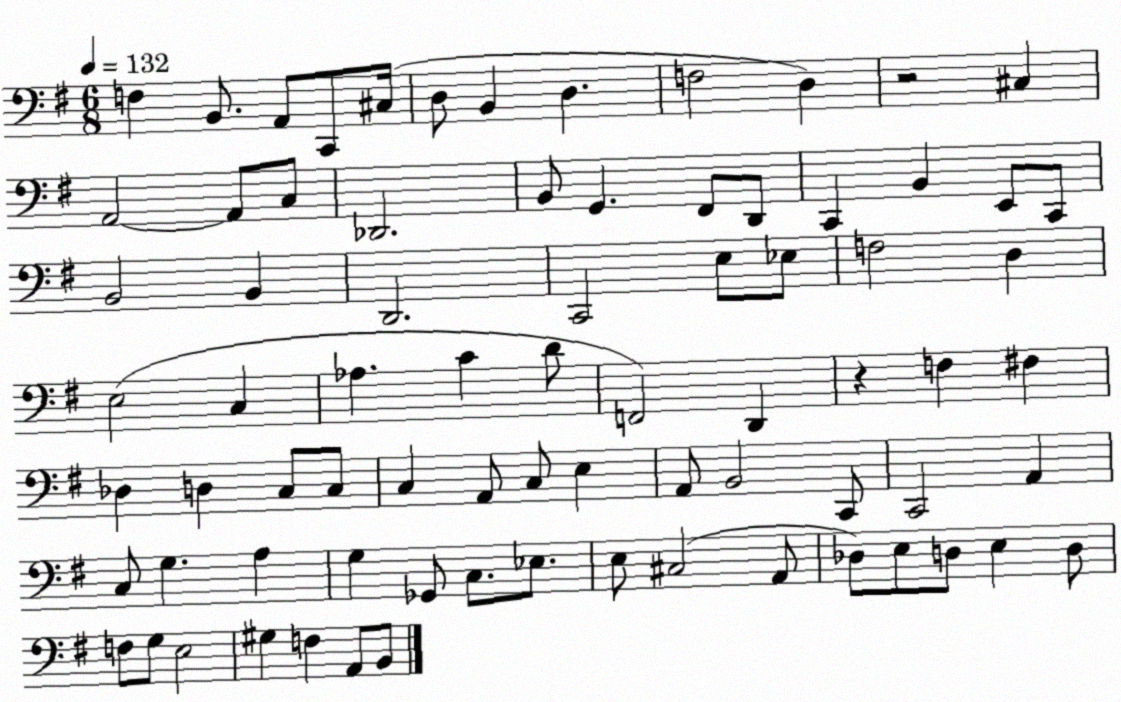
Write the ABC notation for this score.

X:1
T:
M:6/8
L:1/8
Q:1/4=132
K:G clef=bass
=F,2 B,,3/2 A,, C,, (^C,/2 | D, B,,2 D,3 | =F,4 D,2) | z4 ^C,2 |
A,,4- A,, C, | _D,,6 | B,, G,,3 F,, D,, | C,,2 B,,2 E,, C,, |
B,,4 B,,2 | D,,6 | C,,4 E, _E, | =F,4 D,2 |
(E,4 C,2 | _A,3 C2 D | =F,,4) D,,2 | z2 =F,2 ^F,2 |
_D,2 =D,2 C, C, | C,2 A,, C, E,2 | A,, B,,4 C,, | C,,4 A,,2 |
C, G,3 A,2 | G,2 _G,, C,3/2 _E,3/2 | E, (^C,4 A,, | _D,) E, =D, E,2 =D, |
=F, G, E,4 | ^G,2 =F,2 A,, B,, |]